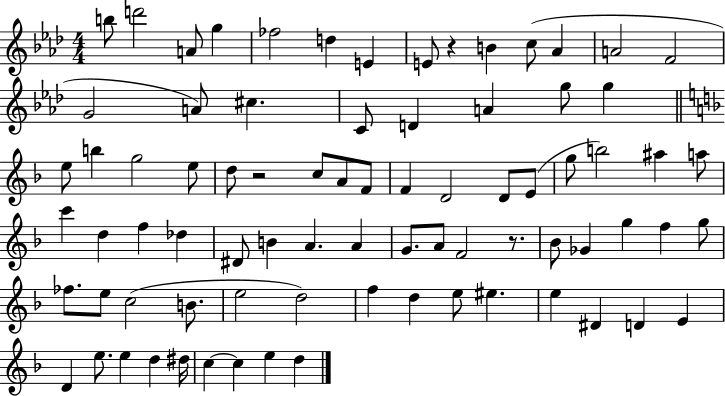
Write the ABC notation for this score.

X:1
T:
M:4/4
L:1/8
K:Ab
=b =d'4 =A g2 | _f4 =d2 =E2 | =E z2 =B2 (c A2 | =A4 F4 |
G4 =A) ^c3 | C =D2 =A2 g g2 ||
K:F
e =b2 g4 e | d z4 c A F | F2 D4 D (E | g =b4) ^a2 =a |
c'2 d2 f2 _d2 | ^D =B2 A3 A2 | G3/2 A F4 z3/2 | B _G2 =g2 f2 =g |
_f3/2 e (c4 =B3/2 | e4 d4) | f2 d2 e ^e3 | e2 ^D2 =D2 E2 |
D2 e3/2 e2 d2 ^d/2 | c2- c2 e2 d2 |]